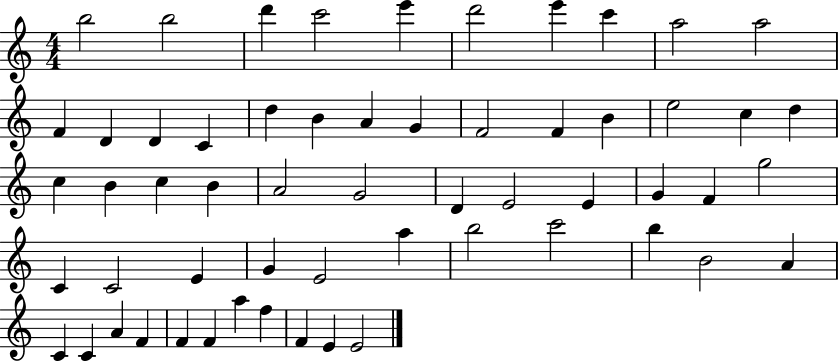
{
  \clef treble
  \numericTimeSignature
  \time 4/4
  \key c \major
  b''2 b''2 | d'''4 c'''2 e'''4 | d'''2 e'''4 c'''4 | a''2 a''2 | \break f'4 d'4 d'4 c'4 | d''4 b'4 a'4 g'4 | f'2 f'4 b'4 | e''2 c''4 d''4 | \break c''4 b'4 c''4 b'4 | a'2 g'2 | d'4 e'2 e'4 | g'4 f'4 g''2 | \break c'4 c'2 e'4 | g'4 e'2 a''4 | b''2 c'''2 | b''4 b'2 a'4 | \break c'4 c'4 a'4 f'4 | f'4 f'4 a''4 f''4 | f'4 e'4 e'2 | \bar "|."
}